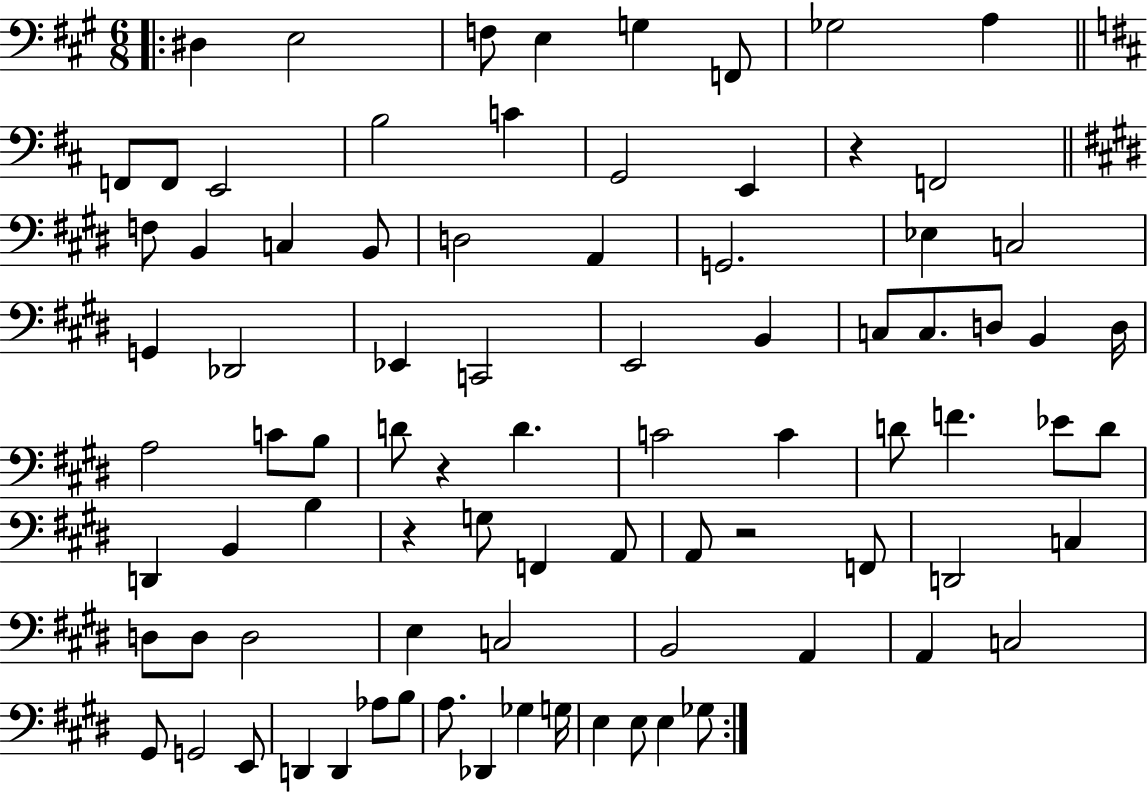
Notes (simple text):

D#3/q E3/h F3/e E3/q G3/q F2/e Gb3/h A3/q F2/e F2/e E2/h B3/h C4/q G2/h E2/q R/q F2/h F3/e B2/q C3/q B2/e D3/h A2/q G2/h. Eb3/q C3/h G2/q Db2/h Eb2/q C2/h E2/h B2/q C3/e C3/e. D3/e B2/q D3/s A3/h C4/e B3/e D4/e R/q D4/q. C4/h C4/q D4/e F4/q. Eb4/e D4/e D2/q B2/q B3/q R/q G3/e F2/q A2/e A2/e R/h F2/e D2/h C3/q D3/e D3/e D3/h E3/q C3/h B2/h A2/q A2/q C3/h G#2/e G2/h E2/e D2/q D2/q Ab3/e B3/e A3/e. Db2/q Gb3/q G3/s E3/q E3/e E3/q Gb3/e